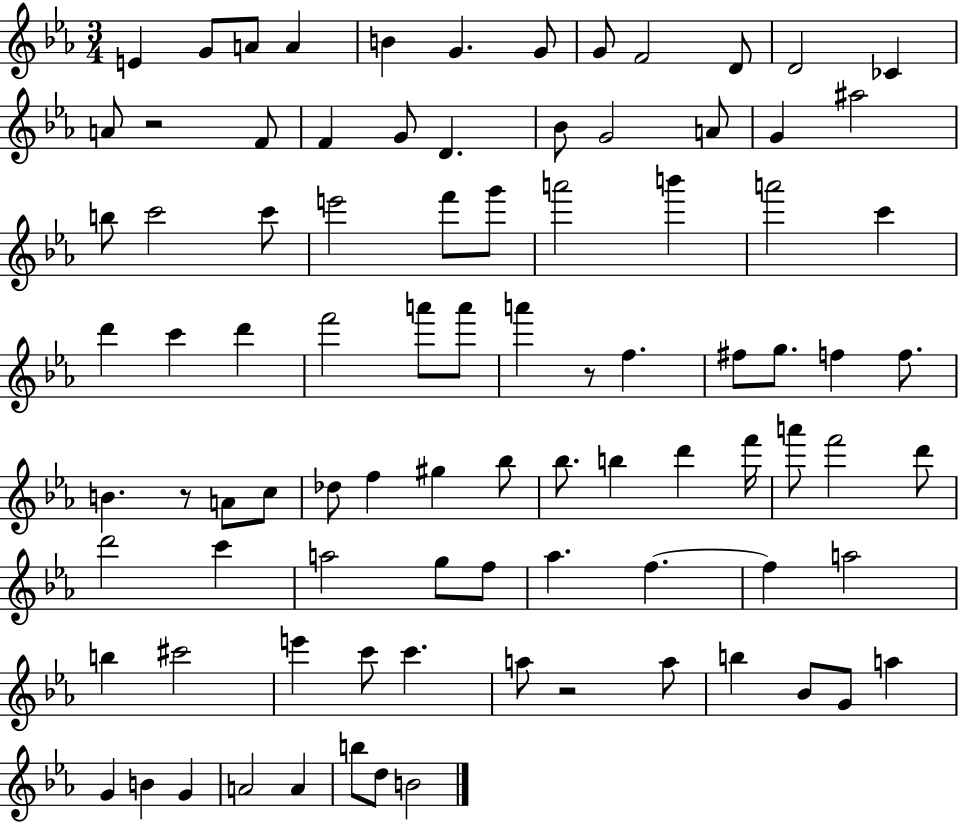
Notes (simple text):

E4/q G4/e A4/e A4/q B4/q G4/q. G4/e G4/e F4/h D4/e D4/h Cb4/q A4/e R/h F4/e F4/q G4/e D4/q. Bb4/e G4/h A4/e G4/q A#5/h B5/e C6/h C6/e E6/h F6/e G6/e A6/h B6/q A6/h C6/q D6/q C6/q D6/q F6/h A6/e A6/e A6/q R/e F5/q. F#5/e G5/e. F5/q F5/e. B4/q. R/e A4/e C5/e Db5/e F5/q G#5/q Bb5/e Bb5/e. B5/q D6/q F6/s A6/e F6/h D6/e D6/h C6/q A5/h G5/e F5/e Ab5/q. F5/q. F5/q A5/h B5/q C#6/h E6/q C6/e C6/q. A5/e R/h A5/e B5/q Bb4/e G4/e A5/q G4/q B4/q G4/q A4/h A4/q B5/e D5/e B4/h